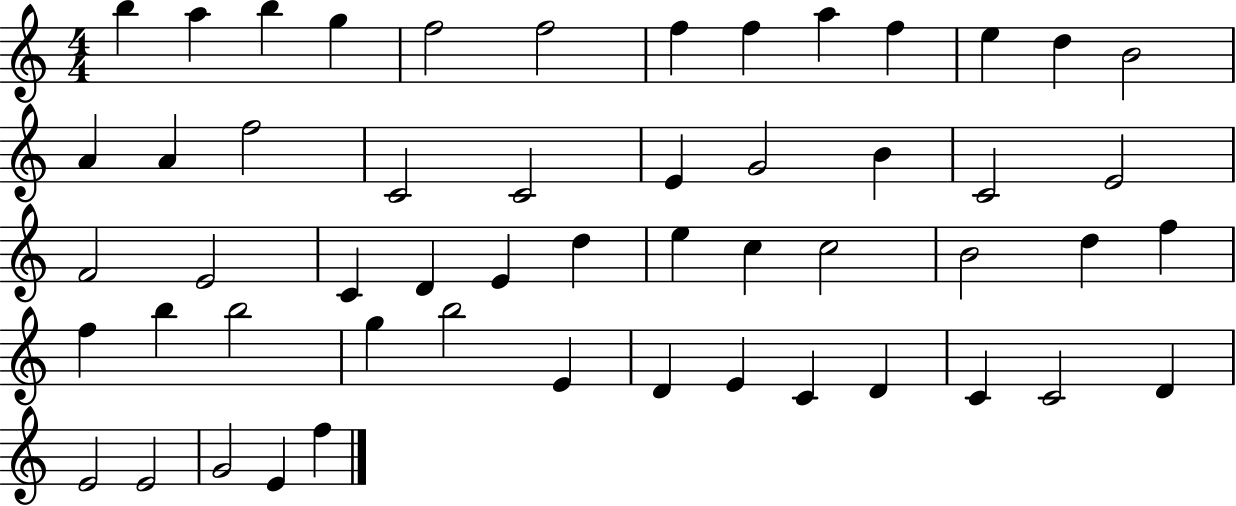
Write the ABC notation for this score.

X:1
T:
M:4/4
L:1/8
K:C
b2 a2 b2 g2 | f4 f4 | f2 f2 a2 f2 | e2 d2 B4 |
A2 A2 f4 | C4 C4 | E2 G4 B2 | C4 E4 |
F4 E4 | C2 D2 E2 d2 | e2 c2 c4 | B4 d2 f2 |
f2 b2 b4 | g2 b4 E2 | D2 E2 C2 D2 | C2 C4 D2 |
E4 E4 | G4 E2 f2 |]